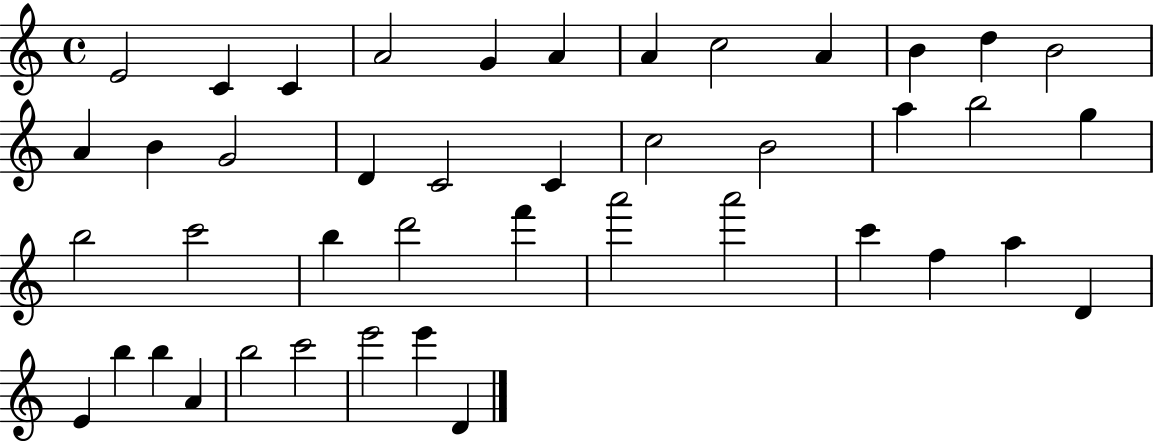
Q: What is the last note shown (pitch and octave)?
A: D4